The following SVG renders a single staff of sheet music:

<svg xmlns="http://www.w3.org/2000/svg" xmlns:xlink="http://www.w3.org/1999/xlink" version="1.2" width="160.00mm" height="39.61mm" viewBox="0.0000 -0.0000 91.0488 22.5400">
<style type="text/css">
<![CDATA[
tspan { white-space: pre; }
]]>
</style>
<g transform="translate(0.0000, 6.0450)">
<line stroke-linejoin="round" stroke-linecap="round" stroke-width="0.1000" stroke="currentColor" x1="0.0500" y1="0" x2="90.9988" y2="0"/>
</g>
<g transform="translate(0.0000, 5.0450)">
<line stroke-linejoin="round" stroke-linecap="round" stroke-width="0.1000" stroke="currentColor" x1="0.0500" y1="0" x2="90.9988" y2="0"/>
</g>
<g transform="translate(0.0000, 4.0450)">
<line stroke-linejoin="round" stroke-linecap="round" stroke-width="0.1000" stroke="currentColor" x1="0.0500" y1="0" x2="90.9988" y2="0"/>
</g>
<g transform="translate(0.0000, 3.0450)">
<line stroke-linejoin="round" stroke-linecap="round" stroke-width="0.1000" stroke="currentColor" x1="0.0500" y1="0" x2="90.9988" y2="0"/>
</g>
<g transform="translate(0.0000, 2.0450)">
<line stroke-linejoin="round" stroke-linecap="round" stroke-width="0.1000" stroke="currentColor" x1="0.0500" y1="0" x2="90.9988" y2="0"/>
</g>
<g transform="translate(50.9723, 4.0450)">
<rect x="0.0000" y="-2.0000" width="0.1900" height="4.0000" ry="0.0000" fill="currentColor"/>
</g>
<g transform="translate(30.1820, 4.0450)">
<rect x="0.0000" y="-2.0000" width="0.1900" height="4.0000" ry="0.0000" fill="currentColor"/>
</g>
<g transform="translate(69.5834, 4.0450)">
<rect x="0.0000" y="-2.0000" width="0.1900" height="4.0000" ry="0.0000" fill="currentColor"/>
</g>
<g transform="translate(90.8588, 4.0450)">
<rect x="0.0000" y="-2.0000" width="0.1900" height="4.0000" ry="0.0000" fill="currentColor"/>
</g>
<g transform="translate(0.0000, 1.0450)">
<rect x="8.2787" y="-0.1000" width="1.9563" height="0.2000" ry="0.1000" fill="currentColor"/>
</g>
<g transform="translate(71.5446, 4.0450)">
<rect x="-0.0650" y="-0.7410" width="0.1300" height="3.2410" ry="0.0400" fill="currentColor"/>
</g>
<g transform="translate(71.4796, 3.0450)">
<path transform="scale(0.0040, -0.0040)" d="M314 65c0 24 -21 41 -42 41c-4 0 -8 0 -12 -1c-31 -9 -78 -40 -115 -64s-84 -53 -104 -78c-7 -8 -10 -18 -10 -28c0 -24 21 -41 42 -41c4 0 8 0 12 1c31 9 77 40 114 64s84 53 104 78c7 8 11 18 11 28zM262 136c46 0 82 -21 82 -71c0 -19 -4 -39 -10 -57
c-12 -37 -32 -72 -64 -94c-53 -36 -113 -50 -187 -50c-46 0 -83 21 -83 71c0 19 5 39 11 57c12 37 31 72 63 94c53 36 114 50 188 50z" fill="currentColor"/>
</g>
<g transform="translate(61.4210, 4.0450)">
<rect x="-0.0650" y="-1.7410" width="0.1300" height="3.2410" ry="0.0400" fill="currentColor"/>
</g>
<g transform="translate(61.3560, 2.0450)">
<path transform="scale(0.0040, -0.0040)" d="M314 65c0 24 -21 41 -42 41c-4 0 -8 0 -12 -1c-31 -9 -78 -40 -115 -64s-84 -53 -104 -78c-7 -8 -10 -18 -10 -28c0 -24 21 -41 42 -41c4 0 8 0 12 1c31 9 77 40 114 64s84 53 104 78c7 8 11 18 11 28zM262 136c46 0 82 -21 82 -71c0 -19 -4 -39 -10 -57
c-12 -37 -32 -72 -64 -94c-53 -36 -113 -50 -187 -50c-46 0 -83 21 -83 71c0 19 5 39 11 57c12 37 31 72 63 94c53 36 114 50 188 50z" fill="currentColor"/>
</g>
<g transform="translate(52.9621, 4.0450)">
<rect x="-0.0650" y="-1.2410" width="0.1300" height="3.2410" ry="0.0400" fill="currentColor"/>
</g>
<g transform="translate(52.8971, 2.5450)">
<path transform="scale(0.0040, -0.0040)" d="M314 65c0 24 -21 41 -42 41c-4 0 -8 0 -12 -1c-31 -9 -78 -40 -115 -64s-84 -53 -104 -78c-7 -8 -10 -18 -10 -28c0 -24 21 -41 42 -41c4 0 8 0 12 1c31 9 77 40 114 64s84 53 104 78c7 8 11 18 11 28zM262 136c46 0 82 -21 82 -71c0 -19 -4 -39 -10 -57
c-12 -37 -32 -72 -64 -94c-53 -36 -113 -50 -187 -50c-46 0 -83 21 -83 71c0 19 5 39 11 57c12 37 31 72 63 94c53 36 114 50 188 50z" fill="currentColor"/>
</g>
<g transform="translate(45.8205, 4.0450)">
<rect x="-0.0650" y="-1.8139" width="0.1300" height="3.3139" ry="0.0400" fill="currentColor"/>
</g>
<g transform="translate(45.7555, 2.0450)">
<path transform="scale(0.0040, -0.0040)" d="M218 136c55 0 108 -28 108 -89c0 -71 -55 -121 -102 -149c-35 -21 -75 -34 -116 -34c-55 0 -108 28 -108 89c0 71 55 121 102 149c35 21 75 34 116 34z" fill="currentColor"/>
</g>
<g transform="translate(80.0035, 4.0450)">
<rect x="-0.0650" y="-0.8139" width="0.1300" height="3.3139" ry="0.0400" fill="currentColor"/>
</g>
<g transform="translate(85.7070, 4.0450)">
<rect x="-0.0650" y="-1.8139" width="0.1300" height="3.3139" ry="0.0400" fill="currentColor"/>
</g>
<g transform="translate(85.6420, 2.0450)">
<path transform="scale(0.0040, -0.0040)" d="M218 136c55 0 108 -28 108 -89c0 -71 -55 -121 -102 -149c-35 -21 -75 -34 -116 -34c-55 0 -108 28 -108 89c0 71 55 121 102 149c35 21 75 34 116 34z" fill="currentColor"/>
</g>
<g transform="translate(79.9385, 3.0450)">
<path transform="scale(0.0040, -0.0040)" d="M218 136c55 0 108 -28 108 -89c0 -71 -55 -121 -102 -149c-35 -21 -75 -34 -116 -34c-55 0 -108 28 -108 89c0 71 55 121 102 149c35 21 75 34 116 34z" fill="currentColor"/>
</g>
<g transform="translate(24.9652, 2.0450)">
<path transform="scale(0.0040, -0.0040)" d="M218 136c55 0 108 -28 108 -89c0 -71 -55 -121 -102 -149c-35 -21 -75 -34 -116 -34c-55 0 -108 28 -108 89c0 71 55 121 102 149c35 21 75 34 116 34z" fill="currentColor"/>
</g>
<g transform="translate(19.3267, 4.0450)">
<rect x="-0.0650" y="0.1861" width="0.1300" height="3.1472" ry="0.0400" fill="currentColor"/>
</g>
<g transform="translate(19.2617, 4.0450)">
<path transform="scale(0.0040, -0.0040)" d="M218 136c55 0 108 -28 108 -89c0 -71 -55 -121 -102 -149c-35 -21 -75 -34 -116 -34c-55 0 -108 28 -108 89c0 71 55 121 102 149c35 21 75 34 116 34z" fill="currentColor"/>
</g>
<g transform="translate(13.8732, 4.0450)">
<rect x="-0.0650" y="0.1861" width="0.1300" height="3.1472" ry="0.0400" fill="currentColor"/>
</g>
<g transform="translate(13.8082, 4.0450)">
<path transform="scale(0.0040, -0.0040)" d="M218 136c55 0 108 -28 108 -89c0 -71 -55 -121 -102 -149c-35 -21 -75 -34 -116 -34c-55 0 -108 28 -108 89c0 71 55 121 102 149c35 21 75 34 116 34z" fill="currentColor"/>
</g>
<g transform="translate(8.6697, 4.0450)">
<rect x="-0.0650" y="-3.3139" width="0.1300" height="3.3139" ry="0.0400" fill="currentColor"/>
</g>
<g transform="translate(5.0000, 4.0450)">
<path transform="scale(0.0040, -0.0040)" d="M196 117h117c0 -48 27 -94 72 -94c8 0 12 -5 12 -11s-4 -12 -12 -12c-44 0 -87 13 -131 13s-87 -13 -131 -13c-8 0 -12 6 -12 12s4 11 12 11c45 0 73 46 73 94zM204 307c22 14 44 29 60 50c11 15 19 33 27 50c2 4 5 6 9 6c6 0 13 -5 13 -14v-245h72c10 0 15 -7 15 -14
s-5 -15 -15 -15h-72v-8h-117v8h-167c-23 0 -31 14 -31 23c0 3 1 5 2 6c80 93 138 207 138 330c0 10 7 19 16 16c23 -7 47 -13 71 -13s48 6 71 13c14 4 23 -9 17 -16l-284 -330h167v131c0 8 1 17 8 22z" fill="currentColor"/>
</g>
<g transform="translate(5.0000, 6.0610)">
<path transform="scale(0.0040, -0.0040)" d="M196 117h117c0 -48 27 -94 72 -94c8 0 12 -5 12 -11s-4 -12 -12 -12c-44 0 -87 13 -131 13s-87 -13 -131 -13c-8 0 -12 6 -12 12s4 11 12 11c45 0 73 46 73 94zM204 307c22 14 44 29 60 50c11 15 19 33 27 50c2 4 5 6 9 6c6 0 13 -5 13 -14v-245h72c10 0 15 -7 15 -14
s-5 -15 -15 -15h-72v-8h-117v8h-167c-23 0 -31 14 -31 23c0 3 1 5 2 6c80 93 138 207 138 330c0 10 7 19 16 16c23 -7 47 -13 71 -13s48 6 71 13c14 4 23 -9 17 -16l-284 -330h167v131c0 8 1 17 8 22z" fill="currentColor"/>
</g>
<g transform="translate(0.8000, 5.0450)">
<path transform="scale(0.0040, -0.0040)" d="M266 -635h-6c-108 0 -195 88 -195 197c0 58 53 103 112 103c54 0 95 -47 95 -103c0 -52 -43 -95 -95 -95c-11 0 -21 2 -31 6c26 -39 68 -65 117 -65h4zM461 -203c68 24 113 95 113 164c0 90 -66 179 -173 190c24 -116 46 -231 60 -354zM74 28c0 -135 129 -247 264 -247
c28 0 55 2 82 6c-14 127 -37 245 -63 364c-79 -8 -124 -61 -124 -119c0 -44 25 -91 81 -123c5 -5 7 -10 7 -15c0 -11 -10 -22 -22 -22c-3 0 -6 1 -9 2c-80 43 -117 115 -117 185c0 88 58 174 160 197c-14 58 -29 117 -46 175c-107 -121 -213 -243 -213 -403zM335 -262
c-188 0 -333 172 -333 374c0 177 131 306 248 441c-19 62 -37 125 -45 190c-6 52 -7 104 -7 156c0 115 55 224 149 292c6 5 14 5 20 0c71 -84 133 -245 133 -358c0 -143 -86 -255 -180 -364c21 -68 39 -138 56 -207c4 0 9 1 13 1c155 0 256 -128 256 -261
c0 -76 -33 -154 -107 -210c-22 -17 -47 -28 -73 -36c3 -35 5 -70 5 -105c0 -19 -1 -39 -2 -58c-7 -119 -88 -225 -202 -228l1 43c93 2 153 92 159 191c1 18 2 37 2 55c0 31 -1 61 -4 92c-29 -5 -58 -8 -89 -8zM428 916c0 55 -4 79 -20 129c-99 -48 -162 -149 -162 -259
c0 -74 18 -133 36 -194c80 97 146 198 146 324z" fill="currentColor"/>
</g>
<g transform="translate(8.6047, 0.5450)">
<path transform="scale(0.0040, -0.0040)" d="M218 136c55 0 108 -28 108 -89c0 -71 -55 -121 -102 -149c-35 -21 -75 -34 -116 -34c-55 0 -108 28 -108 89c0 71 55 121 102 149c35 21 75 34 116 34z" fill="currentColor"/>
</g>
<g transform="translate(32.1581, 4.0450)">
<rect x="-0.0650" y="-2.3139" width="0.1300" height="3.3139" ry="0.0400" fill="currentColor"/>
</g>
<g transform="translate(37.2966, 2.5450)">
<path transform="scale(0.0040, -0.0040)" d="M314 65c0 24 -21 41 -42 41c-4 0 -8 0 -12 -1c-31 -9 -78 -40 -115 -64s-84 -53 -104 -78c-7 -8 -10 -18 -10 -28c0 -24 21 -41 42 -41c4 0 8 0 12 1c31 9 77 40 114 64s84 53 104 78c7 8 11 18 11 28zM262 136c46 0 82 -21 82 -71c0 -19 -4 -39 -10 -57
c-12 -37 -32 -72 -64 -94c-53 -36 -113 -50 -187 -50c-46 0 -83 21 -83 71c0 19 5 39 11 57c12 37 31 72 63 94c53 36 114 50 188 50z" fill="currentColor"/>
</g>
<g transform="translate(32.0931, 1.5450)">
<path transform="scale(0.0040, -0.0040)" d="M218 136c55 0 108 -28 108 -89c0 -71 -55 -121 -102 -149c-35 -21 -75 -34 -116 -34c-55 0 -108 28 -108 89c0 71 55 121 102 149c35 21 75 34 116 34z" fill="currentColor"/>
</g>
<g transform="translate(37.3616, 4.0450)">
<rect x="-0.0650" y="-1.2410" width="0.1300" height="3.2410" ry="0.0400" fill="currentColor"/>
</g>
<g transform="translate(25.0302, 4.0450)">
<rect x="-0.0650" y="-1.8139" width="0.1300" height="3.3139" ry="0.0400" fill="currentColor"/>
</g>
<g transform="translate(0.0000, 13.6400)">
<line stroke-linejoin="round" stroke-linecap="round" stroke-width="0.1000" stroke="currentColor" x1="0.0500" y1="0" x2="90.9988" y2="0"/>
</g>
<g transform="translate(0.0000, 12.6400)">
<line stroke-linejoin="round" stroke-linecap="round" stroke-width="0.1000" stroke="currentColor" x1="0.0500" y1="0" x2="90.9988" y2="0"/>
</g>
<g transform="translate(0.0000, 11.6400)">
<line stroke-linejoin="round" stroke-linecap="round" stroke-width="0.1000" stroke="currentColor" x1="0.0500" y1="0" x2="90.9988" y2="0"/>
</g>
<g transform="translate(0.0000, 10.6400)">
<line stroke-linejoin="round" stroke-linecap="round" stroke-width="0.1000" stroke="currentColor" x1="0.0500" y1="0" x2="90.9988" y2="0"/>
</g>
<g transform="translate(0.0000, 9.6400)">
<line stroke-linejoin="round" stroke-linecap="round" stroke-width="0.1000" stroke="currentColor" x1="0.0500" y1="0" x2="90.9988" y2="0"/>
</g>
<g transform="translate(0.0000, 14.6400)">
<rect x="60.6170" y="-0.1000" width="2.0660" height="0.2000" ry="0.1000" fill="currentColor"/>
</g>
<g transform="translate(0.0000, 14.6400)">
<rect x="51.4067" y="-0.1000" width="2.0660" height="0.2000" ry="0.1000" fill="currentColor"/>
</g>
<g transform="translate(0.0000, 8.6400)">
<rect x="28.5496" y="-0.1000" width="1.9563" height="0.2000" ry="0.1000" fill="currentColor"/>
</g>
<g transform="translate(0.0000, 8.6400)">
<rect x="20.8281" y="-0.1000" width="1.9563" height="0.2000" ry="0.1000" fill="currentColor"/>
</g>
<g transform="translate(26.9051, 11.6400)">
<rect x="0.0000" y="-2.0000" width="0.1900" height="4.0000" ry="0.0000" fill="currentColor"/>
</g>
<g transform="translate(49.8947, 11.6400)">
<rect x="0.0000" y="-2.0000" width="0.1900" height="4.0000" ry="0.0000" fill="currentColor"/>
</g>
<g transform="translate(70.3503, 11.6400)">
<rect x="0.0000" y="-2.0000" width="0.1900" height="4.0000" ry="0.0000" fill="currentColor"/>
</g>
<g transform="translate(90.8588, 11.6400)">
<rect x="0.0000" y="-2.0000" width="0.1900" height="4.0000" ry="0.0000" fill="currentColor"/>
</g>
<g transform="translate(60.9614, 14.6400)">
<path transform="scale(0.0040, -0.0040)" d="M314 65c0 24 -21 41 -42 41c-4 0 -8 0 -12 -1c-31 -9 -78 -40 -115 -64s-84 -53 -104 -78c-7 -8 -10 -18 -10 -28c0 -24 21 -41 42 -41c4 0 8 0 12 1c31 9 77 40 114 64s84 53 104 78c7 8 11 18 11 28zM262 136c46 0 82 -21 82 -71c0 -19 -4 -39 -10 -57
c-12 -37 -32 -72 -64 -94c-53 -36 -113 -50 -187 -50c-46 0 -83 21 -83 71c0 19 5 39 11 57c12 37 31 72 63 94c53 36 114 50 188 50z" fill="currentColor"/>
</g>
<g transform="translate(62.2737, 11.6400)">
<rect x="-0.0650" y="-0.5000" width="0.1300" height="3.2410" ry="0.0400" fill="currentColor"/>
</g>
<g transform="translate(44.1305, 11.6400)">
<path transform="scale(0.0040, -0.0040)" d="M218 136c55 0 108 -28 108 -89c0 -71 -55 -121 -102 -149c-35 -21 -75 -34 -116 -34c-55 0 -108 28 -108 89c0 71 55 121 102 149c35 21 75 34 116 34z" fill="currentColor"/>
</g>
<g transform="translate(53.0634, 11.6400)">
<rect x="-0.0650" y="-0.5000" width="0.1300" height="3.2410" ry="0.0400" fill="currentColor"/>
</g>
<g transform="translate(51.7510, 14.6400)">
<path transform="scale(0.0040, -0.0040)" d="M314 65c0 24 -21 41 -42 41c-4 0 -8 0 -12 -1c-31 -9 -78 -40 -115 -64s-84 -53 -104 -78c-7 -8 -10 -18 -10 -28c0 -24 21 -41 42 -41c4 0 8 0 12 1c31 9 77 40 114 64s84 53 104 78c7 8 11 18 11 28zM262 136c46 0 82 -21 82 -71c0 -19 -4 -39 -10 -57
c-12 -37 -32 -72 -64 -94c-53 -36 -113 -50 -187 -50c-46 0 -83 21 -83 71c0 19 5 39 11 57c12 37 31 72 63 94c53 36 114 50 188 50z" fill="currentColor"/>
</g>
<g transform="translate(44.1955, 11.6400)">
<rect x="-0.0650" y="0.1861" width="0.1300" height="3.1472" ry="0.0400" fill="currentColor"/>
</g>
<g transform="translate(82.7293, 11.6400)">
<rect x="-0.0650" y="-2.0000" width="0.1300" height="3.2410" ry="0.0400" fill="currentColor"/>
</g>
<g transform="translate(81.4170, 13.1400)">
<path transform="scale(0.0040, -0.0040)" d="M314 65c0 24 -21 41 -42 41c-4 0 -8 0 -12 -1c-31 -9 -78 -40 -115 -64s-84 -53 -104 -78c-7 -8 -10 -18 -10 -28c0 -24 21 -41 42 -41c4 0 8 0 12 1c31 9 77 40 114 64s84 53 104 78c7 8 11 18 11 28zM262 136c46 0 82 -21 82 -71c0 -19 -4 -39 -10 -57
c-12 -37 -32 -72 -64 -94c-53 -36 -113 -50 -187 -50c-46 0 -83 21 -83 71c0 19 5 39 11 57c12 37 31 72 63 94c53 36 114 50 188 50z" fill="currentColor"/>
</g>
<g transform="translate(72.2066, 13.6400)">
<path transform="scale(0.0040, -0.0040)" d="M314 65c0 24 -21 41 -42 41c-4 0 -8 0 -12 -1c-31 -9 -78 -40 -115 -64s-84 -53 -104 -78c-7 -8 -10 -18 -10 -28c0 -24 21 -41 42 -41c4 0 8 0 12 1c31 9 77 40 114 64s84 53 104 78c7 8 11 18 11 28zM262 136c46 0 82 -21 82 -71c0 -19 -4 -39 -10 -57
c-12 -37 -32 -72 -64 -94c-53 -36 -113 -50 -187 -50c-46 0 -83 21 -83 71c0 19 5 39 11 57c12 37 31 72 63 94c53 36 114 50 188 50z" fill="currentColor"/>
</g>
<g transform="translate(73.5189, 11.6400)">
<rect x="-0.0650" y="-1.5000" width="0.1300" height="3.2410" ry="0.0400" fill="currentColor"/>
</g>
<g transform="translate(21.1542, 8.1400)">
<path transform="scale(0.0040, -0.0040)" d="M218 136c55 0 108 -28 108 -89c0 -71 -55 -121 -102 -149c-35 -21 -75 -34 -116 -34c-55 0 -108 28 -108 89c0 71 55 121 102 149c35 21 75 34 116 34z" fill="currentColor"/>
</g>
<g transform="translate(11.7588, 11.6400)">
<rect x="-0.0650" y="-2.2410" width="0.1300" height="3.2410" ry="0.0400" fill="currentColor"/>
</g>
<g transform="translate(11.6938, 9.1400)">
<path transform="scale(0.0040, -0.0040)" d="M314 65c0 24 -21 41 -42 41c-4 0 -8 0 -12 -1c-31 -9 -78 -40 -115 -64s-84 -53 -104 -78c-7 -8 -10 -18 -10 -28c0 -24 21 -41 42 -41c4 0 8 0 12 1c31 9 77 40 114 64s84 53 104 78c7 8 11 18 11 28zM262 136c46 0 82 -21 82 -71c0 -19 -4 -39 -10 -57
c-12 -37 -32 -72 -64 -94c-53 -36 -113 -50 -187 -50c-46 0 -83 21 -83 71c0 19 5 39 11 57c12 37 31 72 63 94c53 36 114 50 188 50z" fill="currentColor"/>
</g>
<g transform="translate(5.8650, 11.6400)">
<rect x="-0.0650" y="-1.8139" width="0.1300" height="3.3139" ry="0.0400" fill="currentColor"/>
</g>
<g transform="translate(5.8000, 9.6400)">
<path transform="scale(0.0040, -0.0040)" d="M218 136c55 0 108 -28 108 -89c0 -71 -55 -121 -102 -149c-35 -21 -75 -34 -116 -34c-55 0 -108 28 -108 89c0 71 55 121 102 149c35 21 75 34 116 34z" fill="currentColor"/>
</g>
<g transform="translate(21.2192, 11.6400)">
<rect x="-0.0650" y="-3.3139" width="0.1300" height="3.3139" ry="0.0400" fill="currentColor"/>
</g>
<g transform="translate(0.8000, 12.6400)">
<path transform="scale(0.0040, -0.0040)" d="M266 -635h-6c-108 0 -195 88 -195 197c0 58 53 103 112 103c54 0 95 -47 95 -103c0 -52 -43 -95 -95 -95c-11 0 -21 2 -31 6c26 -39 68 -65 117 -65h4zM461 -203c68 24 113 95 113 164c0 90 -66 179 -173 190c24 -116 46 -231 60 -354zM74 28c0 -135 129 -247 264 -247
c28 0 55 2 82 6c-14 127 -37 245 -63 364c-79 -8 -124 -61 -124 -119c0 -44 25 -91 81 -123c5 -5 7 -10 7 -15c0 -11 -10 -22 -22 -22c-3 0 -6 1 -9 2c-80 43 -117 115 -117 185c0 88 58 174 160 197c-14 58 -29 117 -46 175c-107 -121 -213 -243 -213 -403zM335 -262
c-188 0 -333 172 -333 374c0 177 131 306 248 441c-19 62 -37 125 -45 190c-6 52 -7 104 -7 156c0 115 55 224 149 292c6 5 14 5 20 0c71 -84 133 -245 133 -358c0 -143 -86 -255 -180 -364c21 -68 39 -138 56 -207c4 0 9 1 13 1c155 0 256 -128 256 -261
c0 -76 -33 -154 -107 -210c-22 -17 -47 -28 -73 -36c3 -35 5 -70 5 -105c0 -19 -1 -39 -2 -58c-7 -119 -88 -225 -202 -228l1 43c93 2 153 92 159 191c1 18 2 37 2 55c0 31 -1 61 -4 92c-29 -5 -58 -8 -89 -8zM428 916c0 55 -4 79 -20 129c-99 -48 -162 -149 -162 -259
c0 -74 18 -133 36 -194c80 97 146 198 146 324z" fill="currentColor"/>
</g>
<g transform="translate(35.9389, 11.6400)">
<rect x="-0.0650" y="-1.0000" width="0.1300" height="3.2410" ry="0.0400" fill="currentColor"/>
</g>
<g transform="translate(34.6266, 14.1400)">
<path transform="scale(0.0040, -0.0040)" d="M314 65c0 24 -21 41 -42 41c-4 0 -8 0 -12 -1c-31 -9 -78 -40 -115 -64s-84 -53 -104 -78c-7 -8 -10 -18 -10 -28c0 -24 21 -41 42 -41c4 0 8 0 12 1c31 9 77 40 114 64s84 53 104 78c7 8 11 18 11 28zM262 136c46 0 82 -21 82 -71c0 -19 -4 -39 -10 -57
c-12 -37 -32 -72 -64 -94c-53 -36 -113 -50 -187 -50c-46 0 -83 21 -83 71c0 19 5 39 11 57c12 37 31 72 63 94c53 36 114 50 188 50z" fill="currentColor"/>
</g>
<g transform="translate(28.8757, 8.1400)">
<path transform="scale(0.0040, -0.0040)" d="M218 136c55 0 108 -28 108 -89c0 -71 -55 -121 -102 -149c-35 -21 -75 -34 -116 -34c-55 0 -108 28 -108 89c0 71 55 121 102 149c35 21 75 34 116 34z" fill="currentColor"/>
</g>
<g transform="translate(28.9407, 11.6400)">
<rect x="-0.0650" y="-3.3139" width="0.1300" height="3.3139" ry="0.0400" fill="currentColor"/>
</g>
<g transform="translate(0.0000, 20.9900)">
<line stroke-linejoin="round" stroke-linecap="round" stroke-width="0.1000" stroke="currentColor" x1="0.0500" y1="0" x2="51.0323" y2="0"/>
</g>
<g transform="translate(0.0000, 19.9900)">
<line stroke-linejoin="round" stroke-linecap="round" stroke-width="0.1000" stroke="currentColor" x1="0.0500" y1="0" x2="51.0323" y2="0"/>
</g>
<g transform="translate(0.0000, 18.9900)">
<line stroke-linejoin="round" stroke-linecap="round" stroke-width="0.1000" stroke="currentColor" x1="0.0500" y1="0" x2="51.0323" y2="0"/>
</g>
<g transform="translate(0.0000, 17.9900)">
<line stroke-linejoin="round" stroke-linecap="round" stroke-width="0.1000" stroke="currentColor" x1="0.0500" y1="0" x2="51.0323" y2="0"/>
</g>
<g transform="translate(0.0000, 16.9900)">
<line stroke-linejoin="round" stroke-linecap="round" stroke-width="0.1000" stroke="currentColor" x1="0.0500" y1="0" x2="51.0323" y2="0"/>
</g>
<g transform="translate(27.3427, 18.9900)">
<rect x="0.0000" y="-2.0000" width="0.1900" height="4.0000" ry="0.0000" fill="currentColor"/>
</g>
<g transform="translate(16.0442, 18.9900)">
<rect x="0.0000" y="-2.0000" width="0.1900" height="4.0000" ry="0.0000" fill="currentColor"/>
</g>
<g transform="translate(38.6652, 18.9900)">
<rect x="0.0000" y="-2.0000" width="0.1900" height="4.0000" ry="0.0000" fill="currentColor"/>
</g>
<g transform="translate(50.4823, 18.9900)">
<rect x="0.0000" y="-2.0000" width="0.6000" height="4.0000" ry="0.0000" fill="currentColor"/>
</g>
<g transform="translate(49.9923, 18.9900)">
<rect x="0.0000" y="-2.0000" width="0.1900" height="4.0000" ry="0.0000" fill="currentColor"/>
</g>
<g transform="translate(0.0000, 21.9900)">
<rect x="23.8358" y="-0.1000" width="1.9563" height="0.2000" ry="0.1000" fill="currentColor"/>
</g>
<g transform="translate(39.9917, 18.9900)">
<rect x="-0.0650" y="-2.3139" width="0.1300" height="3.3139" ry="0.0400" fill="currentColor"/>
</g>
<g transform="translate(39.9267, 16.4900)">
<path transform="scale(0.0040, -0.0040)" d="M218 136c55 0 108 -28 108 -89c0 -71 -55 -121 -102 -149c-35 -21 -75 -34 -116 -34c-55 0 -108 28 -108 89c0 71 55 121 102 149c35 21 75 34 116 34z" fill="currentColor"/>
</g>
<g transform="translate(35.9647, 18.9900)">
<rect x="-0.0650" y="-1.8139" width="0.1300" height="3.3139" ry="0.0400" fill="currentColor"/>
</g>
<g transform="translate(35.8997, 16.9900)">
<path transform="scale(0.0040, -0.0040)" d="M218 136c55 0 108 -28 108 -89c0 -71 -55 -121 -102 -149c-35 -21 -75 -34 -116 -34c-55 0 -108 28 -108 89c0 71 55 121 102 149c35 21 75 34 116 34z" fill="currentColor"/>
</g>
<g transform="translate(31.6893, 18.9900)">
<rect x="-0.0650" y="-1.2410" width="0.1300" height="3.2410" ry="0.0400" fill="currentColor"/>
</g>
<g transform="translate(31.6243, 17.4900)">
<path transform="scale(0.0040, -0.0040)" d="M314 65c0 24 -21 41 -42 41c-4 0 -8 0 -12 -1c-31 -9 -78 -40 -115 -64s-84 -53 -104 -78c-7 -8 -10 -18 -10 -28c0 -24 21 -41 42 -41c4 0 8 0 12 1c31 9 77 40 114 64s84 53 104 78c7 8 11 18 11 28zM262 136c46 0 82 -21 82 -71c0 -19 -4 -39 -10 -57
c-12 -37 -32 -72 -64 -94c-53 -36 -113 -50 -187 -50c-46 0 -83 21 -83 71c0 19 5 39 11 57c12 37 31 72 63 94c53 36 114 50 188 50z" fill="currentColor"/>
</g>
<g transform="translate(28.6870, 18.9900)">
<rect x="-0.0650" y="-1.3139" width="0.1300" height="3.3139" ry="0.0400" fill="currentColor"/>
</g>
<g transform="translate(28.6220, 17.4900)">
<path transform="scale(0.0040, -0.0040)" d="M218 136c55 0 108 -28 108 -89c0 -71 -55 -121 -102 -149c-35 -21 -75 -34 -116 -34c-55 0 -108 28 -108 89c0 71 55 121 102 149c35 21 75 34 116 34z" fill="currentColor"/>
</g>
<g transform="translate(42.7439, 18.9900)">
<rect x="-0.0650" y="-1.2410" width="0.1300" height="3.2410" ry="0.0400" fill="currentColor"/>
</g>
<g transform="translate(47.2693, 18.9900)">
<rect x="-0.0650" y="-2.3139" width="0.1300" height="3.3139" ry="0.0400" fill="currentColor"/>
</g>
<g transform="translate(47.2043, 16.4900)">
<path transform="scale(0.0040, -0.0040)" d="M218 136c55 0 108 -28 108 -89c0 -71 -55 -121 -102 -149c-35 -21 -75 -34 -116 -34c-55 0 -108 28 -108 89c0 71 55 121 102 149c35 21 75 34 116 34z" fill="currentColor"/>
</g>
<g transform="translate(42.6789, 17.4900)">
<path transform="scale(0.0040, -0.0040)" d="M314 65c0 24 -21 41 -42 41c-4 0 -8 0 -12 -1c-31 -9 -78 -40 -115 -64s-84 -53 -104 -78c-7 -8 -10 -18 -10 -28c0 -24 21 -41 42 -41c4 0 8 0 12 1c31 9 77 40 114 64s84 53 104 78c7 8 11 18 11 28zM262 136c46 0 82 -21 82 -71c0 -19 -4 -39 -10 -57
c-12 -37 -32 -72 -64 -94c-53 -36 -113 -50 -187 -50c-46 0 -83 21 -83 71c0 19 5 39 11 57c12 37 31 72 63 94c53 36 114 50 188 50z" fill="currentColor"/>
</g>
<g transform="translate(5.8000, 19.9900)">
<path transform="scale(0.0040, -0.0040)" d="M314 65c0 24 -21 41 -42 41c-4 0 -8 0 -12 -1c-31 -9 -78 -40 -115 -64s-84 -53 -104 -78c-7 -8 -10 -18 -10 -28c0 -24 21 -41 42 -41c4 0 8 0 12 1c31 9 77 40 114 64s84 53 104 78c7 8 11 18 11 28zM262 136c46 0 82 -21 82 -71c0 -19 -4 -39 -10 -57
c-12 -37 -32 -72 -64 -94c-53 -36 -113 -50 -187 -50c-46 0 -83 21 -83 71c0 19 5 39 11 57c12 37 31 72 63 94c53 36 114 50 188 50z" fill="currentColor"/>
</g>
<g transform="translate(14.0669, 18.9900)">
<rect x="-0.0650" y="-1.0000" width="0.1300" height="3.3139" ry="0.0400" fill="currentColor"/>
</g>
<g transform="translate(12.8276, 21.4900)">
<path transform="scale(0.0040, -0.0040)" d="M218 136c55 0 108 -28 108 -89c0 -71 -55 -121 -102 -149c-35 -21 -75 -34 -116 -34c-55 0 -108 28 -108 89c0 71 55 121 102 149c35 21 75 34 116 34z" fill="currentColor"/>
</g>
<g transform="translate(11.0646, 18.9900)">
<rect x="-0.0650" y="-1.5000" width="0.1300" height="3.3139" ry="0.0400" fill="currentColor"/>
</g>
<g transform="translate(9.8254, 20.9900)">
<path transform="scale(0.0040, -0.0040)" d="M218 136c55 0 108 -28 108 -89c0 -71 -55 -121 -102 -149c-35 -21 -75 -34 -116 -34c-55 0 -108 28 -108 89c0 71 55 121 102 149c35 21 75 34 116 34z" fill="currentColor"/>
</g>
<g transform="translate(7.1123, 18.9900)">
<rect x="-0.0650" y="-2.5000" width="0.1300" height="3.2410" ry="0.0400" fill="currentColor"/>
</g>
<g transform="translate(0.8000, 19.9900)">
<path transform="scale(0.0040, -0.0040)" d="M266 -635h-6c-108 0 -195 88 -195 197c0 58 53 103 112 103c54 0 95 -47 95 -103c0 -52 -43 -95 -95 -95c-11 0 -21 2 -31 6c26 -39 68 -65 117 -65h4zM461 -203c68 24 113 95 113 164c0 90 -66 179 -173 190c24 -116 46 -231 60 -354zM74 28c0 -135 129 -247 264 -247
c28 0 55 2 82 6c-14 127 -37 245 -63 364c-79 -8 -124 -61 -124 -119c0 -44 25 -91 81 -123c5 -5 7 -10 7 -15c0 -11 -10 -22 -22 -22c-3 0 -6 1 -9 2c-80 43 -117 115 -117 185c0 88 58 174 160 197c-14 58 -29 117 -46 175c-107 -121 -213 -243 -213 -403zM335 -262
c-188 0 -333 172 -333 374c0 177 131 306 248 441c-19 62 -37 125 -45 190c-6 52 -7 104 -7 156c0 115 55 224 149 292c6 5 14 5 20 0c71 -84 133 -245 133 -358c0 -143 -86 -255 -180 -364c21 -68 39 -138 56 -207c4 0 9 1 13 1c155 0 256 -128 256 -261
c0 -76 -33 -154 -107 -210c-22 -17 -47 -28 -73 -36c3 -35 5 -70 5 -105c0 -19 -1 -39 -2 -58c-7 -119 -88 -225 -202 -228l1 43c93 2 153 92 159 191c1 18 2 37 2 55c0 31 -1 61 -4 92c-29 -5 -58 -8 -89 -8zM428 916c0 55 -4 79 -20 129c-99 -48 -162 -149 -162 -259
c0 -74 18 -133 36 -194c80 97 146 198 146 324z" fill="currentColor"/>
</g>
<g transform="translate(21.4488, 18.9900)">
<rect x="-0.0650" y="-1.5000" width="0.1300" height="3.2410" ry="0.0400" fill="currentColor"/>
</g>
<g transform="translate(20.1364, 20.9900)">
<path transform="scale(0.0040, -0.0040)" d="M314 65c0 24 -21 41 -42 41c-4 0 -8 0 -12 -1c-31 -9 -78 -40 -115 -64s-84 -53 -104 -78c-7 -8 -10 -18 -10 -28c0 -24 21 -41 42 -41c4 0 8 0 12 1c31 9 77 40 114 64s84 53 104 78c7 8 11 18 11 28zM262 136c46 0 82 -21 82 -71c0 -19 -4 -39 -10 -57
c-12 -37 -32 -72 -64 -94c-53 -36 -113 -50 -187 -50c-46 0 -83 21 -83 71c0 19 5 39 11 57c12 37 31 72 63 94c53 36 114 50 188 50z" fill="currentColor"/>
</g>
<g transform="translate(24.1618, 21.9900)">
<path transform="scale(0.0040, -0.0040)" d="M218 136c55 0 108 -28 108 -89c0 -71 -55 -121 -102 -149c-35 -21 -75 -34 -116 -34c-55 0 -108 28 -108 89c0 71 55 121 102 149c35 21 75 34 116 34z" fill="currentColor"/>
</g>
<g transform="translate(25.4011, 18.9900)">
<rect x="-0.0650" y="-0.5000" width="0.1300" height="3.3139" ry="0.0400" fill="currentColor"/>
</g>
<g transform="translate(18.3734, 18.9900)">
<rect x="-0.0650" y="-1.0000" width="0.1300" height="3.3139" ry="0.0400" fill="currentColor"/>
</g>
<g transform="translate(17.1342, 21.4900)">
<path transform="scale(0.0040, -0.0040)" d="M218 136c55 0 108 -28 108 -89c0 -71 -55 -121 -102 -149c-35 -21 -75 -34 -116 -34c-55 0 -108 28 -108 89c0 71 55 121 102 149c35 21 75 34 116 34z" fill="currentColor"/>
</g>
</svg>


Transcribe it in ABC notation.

X:1
T:
M:4/4
L:1/8
K:C
b2 B2 B2 f2 | g2 e4 f2 | e4 f4 | d4 d2 f2 |
f2 g4 b2 | b2 D4 B2 | C4 C4 | E4 F4 |
G4 E2 D2 | D2 E4 C2 | e2 e4 f2 | g2 e4 g2 |]